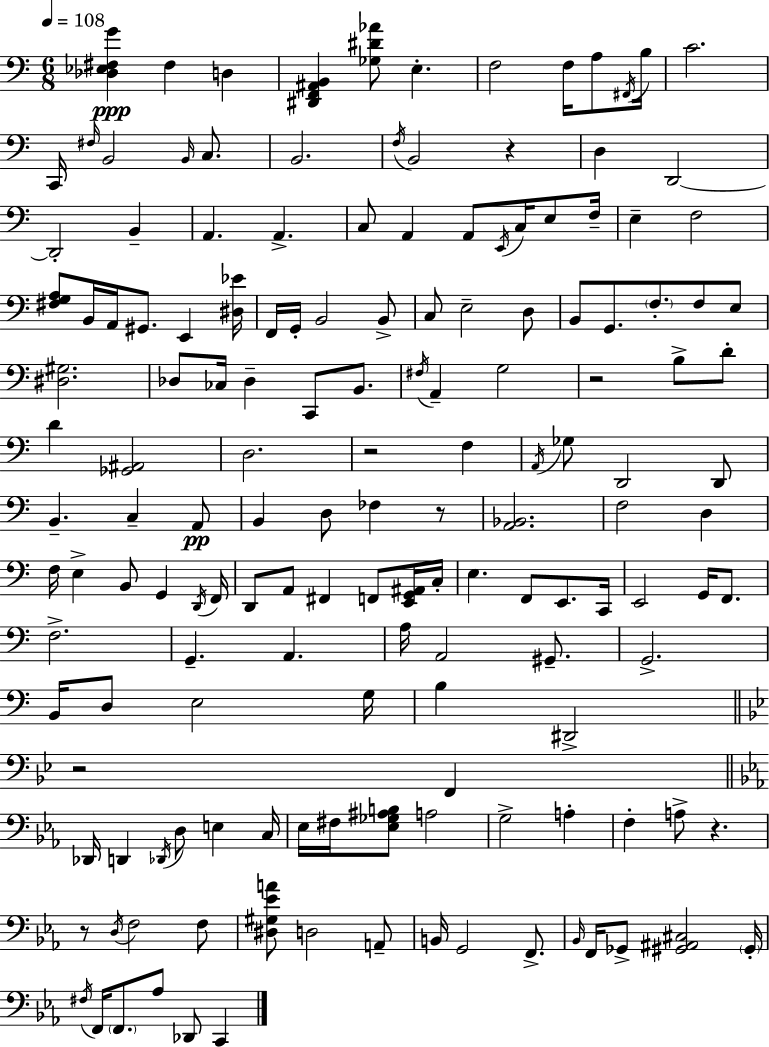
X:1
T:
M:6/8
L:1/8
Q:1/4=108
K:C clef=bass
!ppp![_D,_E,^F,G]2 ^F,2 =D,2 | [^D,,F,,^A,,B,,]2 [_G,^D_A] .E,3 | F,4 F,/2 A, {/^F,,/2} B,/2 | C6 |
C,,/2 {^F,/2} B,,4 {B,,/2} C,3/2 | B,,6 | {/F,/2} B,,4 z2 | D,2 D,,4- |
.D,,4 !tenuto!B,,2 | A,,3 !accent!A,,3 | C, A,,2 A,, {/E,,/2} C,/2 E, !tenuto!F,/2 | !tenuto!E,2 F,4 |
[^F,G,A,] B,,/2 A,,/2 ^G,,3/2 E,,2 [^D,_E]/2 | F,,/2 .G,,/2 B,,4 !accent!B,, | C, !tenuto!E,4 D, | B,, G,,3/2 .F,3/2 F, E, |
[^D,^G,]6 | _D, _C,/2 !tenuto!_D,2 =C,, B,,3/2 | {/^F,/2} !tenuto!A,,2 G,4 | z4 !accent!B, .D |
D2 [_G,,^A,,]4 | D,6 | z4 F,2 | {/A,,/2} _G, D,,4 D,, |
!tenuto!B,,3 !tenuto!C,2 !pp!A,, | B,,2 D, _F,2 z | [A,,_B,,]6 | F,4 D,2 |
F,/2 !accent!E,2 B,, G,,2 {/D,,/2} F,,/2 | D,, A,, ^F,,2 =F,, [E,,G,,^A,,]/2 .C,/2 | E,3 F,, E,,3/2 C,,/2 | E,,4 G,,/2 F,,3/2 |
!accent!F,6 | !tenuto!G,,3 A,,3 | A,/2 A,,4 !tenuto!^G,,3/2 | !accent!G,,6 |
B,,/2 D, E,4 G,/2 | B,2 !accent!^D,,4 ||
K:Bb clef=bass
z4 F,,2 ||
K:Eb clef=bass
_D,,/2 =D,,2 {/_D,,/2} =D, =E,2 C,/2 | E,/2 ^F,/2 [E,_G,^A,=B,] =A,4 | !accent!G,4 .=A,2 | .F,2 !accent!=A, z3 |
z {/D,/2} F,4 F, | [^D,^G,E=A] =D,4 !tenuto!=A,, | =B,,/2 G,,4 !accent!F,,3/2 | {B,,/2} F,,/2 !accent!_G,, [^G,,^A,,^C,]4 .^G,,/2 |
{/^F,/2} =F,,/2 =F,,3/2 A, _D,, C,,2 |]